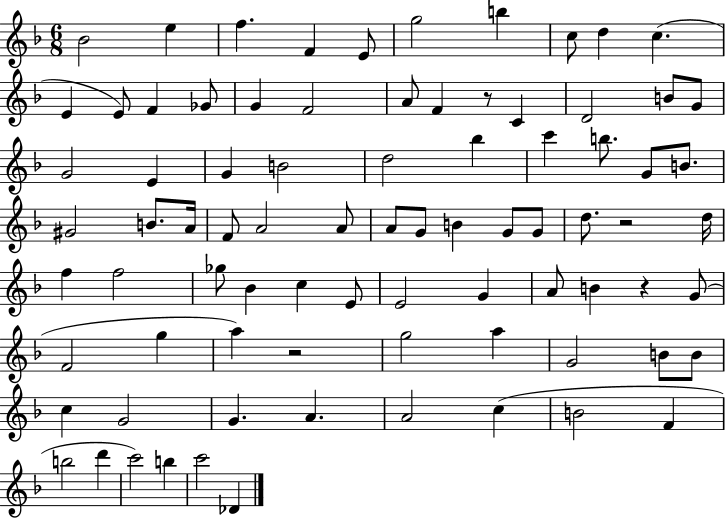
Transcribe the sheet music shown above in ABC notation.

X:1
T:
M:6/8
L:1/8
K:F
B4 e2 | f3 F2 E | g4 =b2 | c d2 (c3 |
E2 E) F2 _G | G2 F4 | A F2 z C2 | D4 =B G |
G4 E2 | G2 =B4 | d4 b2 | c'2 =b3/2 G =B3/2 |
^G4 =B3/2 A/2 | F A4 A | A G =B2 G G | d3/2 z4 d/2 |
f2 f4 | _g B2 c2 E | E4 G2 | A =B2 z2 (G |
F4 g2 | a2) z4 | g4 a2 | G4 =B =B |
c2 G4 | G3 A3 | A4 (c2 | =B4 F2 |
=b4 d'2 | c'4) =b2 | c'4 _D2 |]